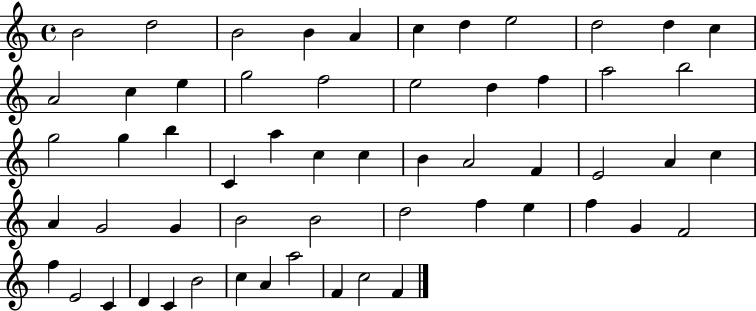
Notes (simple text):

B4/h D5/h B4/h B4/q A4/q C5/q D5/q E5/h D5/h D5/q C5/q A4/h C5/q E5/q G5/h F5/h E5/h D5/q F5/q A5/h B5/h G5/h G5/q B5/q C4/q A5/q C5/q C5/q B4/q A4/h F4/q E4/h A4/q C5/q A4/q G4/h G4/q B4/h B4/h D5/h F5/q E5/q F5/q G4/q F4/h F5/q E4/h C4/q D4/q C4/q B4/h C5/q A4/q A5/h F4/q C5/h F4/q